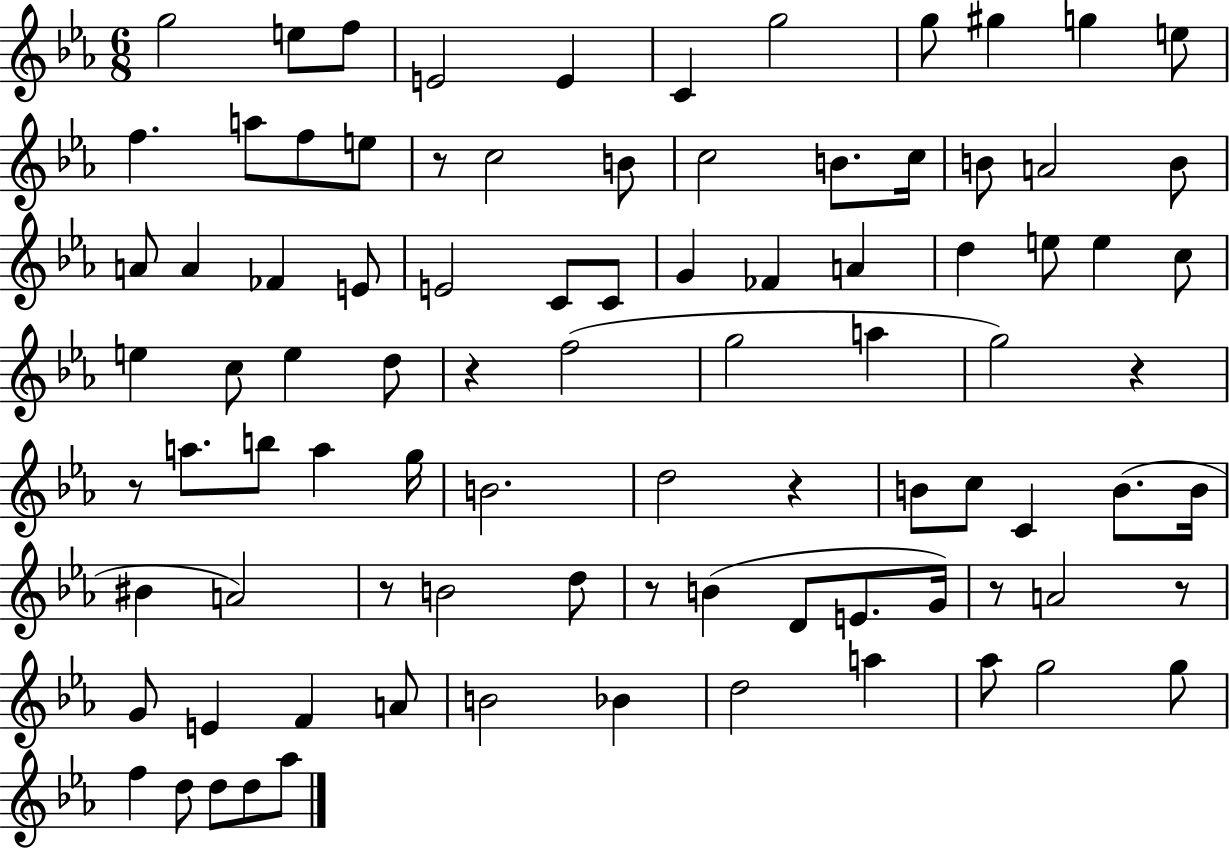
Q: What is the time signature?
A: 6/8